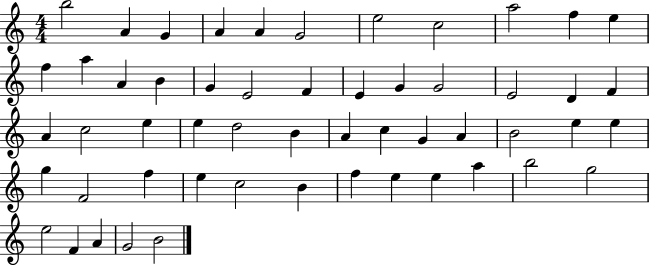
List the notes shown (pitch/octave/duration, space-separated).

B5/h A4/q G4/q A4/q A4/q G4/h E5/h C5/h A5/h F5/q E5/q F5/q A5/q A4/q B4/q G4/q E4/h F4/q E4/q G4/q G4/h E4/h D4/q F4/q A4/q C5/h E5/q E5/q D5/h B4/q A4/q C5/q G4/q A4/q B4/h E5/q E5/q G5/q F4/h F5/q E5/q C5/h B4/q F5/q E5/q E5/q A5/q B5/h G5/h E5/h F4/q A4/q G4/h B4/h